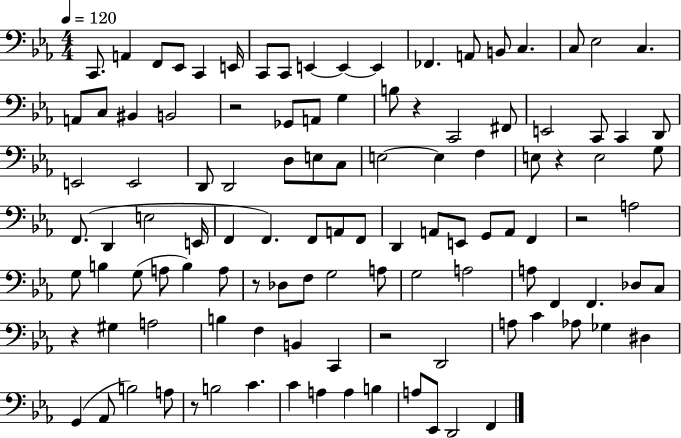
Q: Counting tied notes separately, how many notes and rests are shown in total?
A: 112